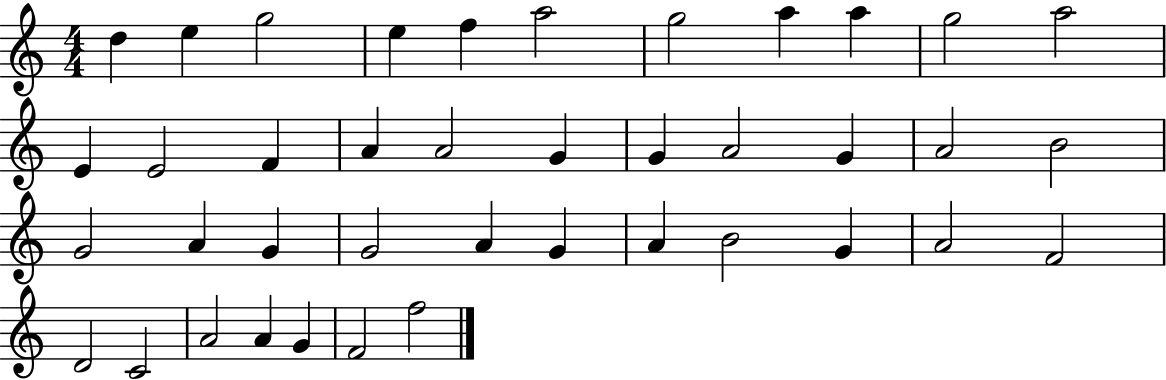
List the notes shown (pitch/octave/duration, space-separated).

D5/q E5/q G5/h E5/q F5/q A5/h G5/h A5/q A5/q G5/h A5/h E4/q E4/h F4/q A4/q A4/h G4/q G4/q A4/h G4/q A4/h B4/h G4/h A4/q G4/q G4/h A4/q G4/q A4/q B4/h G4/q A4/h F4/h D4/h C4/h A4/h A4/q G4/q F4/h F5/h